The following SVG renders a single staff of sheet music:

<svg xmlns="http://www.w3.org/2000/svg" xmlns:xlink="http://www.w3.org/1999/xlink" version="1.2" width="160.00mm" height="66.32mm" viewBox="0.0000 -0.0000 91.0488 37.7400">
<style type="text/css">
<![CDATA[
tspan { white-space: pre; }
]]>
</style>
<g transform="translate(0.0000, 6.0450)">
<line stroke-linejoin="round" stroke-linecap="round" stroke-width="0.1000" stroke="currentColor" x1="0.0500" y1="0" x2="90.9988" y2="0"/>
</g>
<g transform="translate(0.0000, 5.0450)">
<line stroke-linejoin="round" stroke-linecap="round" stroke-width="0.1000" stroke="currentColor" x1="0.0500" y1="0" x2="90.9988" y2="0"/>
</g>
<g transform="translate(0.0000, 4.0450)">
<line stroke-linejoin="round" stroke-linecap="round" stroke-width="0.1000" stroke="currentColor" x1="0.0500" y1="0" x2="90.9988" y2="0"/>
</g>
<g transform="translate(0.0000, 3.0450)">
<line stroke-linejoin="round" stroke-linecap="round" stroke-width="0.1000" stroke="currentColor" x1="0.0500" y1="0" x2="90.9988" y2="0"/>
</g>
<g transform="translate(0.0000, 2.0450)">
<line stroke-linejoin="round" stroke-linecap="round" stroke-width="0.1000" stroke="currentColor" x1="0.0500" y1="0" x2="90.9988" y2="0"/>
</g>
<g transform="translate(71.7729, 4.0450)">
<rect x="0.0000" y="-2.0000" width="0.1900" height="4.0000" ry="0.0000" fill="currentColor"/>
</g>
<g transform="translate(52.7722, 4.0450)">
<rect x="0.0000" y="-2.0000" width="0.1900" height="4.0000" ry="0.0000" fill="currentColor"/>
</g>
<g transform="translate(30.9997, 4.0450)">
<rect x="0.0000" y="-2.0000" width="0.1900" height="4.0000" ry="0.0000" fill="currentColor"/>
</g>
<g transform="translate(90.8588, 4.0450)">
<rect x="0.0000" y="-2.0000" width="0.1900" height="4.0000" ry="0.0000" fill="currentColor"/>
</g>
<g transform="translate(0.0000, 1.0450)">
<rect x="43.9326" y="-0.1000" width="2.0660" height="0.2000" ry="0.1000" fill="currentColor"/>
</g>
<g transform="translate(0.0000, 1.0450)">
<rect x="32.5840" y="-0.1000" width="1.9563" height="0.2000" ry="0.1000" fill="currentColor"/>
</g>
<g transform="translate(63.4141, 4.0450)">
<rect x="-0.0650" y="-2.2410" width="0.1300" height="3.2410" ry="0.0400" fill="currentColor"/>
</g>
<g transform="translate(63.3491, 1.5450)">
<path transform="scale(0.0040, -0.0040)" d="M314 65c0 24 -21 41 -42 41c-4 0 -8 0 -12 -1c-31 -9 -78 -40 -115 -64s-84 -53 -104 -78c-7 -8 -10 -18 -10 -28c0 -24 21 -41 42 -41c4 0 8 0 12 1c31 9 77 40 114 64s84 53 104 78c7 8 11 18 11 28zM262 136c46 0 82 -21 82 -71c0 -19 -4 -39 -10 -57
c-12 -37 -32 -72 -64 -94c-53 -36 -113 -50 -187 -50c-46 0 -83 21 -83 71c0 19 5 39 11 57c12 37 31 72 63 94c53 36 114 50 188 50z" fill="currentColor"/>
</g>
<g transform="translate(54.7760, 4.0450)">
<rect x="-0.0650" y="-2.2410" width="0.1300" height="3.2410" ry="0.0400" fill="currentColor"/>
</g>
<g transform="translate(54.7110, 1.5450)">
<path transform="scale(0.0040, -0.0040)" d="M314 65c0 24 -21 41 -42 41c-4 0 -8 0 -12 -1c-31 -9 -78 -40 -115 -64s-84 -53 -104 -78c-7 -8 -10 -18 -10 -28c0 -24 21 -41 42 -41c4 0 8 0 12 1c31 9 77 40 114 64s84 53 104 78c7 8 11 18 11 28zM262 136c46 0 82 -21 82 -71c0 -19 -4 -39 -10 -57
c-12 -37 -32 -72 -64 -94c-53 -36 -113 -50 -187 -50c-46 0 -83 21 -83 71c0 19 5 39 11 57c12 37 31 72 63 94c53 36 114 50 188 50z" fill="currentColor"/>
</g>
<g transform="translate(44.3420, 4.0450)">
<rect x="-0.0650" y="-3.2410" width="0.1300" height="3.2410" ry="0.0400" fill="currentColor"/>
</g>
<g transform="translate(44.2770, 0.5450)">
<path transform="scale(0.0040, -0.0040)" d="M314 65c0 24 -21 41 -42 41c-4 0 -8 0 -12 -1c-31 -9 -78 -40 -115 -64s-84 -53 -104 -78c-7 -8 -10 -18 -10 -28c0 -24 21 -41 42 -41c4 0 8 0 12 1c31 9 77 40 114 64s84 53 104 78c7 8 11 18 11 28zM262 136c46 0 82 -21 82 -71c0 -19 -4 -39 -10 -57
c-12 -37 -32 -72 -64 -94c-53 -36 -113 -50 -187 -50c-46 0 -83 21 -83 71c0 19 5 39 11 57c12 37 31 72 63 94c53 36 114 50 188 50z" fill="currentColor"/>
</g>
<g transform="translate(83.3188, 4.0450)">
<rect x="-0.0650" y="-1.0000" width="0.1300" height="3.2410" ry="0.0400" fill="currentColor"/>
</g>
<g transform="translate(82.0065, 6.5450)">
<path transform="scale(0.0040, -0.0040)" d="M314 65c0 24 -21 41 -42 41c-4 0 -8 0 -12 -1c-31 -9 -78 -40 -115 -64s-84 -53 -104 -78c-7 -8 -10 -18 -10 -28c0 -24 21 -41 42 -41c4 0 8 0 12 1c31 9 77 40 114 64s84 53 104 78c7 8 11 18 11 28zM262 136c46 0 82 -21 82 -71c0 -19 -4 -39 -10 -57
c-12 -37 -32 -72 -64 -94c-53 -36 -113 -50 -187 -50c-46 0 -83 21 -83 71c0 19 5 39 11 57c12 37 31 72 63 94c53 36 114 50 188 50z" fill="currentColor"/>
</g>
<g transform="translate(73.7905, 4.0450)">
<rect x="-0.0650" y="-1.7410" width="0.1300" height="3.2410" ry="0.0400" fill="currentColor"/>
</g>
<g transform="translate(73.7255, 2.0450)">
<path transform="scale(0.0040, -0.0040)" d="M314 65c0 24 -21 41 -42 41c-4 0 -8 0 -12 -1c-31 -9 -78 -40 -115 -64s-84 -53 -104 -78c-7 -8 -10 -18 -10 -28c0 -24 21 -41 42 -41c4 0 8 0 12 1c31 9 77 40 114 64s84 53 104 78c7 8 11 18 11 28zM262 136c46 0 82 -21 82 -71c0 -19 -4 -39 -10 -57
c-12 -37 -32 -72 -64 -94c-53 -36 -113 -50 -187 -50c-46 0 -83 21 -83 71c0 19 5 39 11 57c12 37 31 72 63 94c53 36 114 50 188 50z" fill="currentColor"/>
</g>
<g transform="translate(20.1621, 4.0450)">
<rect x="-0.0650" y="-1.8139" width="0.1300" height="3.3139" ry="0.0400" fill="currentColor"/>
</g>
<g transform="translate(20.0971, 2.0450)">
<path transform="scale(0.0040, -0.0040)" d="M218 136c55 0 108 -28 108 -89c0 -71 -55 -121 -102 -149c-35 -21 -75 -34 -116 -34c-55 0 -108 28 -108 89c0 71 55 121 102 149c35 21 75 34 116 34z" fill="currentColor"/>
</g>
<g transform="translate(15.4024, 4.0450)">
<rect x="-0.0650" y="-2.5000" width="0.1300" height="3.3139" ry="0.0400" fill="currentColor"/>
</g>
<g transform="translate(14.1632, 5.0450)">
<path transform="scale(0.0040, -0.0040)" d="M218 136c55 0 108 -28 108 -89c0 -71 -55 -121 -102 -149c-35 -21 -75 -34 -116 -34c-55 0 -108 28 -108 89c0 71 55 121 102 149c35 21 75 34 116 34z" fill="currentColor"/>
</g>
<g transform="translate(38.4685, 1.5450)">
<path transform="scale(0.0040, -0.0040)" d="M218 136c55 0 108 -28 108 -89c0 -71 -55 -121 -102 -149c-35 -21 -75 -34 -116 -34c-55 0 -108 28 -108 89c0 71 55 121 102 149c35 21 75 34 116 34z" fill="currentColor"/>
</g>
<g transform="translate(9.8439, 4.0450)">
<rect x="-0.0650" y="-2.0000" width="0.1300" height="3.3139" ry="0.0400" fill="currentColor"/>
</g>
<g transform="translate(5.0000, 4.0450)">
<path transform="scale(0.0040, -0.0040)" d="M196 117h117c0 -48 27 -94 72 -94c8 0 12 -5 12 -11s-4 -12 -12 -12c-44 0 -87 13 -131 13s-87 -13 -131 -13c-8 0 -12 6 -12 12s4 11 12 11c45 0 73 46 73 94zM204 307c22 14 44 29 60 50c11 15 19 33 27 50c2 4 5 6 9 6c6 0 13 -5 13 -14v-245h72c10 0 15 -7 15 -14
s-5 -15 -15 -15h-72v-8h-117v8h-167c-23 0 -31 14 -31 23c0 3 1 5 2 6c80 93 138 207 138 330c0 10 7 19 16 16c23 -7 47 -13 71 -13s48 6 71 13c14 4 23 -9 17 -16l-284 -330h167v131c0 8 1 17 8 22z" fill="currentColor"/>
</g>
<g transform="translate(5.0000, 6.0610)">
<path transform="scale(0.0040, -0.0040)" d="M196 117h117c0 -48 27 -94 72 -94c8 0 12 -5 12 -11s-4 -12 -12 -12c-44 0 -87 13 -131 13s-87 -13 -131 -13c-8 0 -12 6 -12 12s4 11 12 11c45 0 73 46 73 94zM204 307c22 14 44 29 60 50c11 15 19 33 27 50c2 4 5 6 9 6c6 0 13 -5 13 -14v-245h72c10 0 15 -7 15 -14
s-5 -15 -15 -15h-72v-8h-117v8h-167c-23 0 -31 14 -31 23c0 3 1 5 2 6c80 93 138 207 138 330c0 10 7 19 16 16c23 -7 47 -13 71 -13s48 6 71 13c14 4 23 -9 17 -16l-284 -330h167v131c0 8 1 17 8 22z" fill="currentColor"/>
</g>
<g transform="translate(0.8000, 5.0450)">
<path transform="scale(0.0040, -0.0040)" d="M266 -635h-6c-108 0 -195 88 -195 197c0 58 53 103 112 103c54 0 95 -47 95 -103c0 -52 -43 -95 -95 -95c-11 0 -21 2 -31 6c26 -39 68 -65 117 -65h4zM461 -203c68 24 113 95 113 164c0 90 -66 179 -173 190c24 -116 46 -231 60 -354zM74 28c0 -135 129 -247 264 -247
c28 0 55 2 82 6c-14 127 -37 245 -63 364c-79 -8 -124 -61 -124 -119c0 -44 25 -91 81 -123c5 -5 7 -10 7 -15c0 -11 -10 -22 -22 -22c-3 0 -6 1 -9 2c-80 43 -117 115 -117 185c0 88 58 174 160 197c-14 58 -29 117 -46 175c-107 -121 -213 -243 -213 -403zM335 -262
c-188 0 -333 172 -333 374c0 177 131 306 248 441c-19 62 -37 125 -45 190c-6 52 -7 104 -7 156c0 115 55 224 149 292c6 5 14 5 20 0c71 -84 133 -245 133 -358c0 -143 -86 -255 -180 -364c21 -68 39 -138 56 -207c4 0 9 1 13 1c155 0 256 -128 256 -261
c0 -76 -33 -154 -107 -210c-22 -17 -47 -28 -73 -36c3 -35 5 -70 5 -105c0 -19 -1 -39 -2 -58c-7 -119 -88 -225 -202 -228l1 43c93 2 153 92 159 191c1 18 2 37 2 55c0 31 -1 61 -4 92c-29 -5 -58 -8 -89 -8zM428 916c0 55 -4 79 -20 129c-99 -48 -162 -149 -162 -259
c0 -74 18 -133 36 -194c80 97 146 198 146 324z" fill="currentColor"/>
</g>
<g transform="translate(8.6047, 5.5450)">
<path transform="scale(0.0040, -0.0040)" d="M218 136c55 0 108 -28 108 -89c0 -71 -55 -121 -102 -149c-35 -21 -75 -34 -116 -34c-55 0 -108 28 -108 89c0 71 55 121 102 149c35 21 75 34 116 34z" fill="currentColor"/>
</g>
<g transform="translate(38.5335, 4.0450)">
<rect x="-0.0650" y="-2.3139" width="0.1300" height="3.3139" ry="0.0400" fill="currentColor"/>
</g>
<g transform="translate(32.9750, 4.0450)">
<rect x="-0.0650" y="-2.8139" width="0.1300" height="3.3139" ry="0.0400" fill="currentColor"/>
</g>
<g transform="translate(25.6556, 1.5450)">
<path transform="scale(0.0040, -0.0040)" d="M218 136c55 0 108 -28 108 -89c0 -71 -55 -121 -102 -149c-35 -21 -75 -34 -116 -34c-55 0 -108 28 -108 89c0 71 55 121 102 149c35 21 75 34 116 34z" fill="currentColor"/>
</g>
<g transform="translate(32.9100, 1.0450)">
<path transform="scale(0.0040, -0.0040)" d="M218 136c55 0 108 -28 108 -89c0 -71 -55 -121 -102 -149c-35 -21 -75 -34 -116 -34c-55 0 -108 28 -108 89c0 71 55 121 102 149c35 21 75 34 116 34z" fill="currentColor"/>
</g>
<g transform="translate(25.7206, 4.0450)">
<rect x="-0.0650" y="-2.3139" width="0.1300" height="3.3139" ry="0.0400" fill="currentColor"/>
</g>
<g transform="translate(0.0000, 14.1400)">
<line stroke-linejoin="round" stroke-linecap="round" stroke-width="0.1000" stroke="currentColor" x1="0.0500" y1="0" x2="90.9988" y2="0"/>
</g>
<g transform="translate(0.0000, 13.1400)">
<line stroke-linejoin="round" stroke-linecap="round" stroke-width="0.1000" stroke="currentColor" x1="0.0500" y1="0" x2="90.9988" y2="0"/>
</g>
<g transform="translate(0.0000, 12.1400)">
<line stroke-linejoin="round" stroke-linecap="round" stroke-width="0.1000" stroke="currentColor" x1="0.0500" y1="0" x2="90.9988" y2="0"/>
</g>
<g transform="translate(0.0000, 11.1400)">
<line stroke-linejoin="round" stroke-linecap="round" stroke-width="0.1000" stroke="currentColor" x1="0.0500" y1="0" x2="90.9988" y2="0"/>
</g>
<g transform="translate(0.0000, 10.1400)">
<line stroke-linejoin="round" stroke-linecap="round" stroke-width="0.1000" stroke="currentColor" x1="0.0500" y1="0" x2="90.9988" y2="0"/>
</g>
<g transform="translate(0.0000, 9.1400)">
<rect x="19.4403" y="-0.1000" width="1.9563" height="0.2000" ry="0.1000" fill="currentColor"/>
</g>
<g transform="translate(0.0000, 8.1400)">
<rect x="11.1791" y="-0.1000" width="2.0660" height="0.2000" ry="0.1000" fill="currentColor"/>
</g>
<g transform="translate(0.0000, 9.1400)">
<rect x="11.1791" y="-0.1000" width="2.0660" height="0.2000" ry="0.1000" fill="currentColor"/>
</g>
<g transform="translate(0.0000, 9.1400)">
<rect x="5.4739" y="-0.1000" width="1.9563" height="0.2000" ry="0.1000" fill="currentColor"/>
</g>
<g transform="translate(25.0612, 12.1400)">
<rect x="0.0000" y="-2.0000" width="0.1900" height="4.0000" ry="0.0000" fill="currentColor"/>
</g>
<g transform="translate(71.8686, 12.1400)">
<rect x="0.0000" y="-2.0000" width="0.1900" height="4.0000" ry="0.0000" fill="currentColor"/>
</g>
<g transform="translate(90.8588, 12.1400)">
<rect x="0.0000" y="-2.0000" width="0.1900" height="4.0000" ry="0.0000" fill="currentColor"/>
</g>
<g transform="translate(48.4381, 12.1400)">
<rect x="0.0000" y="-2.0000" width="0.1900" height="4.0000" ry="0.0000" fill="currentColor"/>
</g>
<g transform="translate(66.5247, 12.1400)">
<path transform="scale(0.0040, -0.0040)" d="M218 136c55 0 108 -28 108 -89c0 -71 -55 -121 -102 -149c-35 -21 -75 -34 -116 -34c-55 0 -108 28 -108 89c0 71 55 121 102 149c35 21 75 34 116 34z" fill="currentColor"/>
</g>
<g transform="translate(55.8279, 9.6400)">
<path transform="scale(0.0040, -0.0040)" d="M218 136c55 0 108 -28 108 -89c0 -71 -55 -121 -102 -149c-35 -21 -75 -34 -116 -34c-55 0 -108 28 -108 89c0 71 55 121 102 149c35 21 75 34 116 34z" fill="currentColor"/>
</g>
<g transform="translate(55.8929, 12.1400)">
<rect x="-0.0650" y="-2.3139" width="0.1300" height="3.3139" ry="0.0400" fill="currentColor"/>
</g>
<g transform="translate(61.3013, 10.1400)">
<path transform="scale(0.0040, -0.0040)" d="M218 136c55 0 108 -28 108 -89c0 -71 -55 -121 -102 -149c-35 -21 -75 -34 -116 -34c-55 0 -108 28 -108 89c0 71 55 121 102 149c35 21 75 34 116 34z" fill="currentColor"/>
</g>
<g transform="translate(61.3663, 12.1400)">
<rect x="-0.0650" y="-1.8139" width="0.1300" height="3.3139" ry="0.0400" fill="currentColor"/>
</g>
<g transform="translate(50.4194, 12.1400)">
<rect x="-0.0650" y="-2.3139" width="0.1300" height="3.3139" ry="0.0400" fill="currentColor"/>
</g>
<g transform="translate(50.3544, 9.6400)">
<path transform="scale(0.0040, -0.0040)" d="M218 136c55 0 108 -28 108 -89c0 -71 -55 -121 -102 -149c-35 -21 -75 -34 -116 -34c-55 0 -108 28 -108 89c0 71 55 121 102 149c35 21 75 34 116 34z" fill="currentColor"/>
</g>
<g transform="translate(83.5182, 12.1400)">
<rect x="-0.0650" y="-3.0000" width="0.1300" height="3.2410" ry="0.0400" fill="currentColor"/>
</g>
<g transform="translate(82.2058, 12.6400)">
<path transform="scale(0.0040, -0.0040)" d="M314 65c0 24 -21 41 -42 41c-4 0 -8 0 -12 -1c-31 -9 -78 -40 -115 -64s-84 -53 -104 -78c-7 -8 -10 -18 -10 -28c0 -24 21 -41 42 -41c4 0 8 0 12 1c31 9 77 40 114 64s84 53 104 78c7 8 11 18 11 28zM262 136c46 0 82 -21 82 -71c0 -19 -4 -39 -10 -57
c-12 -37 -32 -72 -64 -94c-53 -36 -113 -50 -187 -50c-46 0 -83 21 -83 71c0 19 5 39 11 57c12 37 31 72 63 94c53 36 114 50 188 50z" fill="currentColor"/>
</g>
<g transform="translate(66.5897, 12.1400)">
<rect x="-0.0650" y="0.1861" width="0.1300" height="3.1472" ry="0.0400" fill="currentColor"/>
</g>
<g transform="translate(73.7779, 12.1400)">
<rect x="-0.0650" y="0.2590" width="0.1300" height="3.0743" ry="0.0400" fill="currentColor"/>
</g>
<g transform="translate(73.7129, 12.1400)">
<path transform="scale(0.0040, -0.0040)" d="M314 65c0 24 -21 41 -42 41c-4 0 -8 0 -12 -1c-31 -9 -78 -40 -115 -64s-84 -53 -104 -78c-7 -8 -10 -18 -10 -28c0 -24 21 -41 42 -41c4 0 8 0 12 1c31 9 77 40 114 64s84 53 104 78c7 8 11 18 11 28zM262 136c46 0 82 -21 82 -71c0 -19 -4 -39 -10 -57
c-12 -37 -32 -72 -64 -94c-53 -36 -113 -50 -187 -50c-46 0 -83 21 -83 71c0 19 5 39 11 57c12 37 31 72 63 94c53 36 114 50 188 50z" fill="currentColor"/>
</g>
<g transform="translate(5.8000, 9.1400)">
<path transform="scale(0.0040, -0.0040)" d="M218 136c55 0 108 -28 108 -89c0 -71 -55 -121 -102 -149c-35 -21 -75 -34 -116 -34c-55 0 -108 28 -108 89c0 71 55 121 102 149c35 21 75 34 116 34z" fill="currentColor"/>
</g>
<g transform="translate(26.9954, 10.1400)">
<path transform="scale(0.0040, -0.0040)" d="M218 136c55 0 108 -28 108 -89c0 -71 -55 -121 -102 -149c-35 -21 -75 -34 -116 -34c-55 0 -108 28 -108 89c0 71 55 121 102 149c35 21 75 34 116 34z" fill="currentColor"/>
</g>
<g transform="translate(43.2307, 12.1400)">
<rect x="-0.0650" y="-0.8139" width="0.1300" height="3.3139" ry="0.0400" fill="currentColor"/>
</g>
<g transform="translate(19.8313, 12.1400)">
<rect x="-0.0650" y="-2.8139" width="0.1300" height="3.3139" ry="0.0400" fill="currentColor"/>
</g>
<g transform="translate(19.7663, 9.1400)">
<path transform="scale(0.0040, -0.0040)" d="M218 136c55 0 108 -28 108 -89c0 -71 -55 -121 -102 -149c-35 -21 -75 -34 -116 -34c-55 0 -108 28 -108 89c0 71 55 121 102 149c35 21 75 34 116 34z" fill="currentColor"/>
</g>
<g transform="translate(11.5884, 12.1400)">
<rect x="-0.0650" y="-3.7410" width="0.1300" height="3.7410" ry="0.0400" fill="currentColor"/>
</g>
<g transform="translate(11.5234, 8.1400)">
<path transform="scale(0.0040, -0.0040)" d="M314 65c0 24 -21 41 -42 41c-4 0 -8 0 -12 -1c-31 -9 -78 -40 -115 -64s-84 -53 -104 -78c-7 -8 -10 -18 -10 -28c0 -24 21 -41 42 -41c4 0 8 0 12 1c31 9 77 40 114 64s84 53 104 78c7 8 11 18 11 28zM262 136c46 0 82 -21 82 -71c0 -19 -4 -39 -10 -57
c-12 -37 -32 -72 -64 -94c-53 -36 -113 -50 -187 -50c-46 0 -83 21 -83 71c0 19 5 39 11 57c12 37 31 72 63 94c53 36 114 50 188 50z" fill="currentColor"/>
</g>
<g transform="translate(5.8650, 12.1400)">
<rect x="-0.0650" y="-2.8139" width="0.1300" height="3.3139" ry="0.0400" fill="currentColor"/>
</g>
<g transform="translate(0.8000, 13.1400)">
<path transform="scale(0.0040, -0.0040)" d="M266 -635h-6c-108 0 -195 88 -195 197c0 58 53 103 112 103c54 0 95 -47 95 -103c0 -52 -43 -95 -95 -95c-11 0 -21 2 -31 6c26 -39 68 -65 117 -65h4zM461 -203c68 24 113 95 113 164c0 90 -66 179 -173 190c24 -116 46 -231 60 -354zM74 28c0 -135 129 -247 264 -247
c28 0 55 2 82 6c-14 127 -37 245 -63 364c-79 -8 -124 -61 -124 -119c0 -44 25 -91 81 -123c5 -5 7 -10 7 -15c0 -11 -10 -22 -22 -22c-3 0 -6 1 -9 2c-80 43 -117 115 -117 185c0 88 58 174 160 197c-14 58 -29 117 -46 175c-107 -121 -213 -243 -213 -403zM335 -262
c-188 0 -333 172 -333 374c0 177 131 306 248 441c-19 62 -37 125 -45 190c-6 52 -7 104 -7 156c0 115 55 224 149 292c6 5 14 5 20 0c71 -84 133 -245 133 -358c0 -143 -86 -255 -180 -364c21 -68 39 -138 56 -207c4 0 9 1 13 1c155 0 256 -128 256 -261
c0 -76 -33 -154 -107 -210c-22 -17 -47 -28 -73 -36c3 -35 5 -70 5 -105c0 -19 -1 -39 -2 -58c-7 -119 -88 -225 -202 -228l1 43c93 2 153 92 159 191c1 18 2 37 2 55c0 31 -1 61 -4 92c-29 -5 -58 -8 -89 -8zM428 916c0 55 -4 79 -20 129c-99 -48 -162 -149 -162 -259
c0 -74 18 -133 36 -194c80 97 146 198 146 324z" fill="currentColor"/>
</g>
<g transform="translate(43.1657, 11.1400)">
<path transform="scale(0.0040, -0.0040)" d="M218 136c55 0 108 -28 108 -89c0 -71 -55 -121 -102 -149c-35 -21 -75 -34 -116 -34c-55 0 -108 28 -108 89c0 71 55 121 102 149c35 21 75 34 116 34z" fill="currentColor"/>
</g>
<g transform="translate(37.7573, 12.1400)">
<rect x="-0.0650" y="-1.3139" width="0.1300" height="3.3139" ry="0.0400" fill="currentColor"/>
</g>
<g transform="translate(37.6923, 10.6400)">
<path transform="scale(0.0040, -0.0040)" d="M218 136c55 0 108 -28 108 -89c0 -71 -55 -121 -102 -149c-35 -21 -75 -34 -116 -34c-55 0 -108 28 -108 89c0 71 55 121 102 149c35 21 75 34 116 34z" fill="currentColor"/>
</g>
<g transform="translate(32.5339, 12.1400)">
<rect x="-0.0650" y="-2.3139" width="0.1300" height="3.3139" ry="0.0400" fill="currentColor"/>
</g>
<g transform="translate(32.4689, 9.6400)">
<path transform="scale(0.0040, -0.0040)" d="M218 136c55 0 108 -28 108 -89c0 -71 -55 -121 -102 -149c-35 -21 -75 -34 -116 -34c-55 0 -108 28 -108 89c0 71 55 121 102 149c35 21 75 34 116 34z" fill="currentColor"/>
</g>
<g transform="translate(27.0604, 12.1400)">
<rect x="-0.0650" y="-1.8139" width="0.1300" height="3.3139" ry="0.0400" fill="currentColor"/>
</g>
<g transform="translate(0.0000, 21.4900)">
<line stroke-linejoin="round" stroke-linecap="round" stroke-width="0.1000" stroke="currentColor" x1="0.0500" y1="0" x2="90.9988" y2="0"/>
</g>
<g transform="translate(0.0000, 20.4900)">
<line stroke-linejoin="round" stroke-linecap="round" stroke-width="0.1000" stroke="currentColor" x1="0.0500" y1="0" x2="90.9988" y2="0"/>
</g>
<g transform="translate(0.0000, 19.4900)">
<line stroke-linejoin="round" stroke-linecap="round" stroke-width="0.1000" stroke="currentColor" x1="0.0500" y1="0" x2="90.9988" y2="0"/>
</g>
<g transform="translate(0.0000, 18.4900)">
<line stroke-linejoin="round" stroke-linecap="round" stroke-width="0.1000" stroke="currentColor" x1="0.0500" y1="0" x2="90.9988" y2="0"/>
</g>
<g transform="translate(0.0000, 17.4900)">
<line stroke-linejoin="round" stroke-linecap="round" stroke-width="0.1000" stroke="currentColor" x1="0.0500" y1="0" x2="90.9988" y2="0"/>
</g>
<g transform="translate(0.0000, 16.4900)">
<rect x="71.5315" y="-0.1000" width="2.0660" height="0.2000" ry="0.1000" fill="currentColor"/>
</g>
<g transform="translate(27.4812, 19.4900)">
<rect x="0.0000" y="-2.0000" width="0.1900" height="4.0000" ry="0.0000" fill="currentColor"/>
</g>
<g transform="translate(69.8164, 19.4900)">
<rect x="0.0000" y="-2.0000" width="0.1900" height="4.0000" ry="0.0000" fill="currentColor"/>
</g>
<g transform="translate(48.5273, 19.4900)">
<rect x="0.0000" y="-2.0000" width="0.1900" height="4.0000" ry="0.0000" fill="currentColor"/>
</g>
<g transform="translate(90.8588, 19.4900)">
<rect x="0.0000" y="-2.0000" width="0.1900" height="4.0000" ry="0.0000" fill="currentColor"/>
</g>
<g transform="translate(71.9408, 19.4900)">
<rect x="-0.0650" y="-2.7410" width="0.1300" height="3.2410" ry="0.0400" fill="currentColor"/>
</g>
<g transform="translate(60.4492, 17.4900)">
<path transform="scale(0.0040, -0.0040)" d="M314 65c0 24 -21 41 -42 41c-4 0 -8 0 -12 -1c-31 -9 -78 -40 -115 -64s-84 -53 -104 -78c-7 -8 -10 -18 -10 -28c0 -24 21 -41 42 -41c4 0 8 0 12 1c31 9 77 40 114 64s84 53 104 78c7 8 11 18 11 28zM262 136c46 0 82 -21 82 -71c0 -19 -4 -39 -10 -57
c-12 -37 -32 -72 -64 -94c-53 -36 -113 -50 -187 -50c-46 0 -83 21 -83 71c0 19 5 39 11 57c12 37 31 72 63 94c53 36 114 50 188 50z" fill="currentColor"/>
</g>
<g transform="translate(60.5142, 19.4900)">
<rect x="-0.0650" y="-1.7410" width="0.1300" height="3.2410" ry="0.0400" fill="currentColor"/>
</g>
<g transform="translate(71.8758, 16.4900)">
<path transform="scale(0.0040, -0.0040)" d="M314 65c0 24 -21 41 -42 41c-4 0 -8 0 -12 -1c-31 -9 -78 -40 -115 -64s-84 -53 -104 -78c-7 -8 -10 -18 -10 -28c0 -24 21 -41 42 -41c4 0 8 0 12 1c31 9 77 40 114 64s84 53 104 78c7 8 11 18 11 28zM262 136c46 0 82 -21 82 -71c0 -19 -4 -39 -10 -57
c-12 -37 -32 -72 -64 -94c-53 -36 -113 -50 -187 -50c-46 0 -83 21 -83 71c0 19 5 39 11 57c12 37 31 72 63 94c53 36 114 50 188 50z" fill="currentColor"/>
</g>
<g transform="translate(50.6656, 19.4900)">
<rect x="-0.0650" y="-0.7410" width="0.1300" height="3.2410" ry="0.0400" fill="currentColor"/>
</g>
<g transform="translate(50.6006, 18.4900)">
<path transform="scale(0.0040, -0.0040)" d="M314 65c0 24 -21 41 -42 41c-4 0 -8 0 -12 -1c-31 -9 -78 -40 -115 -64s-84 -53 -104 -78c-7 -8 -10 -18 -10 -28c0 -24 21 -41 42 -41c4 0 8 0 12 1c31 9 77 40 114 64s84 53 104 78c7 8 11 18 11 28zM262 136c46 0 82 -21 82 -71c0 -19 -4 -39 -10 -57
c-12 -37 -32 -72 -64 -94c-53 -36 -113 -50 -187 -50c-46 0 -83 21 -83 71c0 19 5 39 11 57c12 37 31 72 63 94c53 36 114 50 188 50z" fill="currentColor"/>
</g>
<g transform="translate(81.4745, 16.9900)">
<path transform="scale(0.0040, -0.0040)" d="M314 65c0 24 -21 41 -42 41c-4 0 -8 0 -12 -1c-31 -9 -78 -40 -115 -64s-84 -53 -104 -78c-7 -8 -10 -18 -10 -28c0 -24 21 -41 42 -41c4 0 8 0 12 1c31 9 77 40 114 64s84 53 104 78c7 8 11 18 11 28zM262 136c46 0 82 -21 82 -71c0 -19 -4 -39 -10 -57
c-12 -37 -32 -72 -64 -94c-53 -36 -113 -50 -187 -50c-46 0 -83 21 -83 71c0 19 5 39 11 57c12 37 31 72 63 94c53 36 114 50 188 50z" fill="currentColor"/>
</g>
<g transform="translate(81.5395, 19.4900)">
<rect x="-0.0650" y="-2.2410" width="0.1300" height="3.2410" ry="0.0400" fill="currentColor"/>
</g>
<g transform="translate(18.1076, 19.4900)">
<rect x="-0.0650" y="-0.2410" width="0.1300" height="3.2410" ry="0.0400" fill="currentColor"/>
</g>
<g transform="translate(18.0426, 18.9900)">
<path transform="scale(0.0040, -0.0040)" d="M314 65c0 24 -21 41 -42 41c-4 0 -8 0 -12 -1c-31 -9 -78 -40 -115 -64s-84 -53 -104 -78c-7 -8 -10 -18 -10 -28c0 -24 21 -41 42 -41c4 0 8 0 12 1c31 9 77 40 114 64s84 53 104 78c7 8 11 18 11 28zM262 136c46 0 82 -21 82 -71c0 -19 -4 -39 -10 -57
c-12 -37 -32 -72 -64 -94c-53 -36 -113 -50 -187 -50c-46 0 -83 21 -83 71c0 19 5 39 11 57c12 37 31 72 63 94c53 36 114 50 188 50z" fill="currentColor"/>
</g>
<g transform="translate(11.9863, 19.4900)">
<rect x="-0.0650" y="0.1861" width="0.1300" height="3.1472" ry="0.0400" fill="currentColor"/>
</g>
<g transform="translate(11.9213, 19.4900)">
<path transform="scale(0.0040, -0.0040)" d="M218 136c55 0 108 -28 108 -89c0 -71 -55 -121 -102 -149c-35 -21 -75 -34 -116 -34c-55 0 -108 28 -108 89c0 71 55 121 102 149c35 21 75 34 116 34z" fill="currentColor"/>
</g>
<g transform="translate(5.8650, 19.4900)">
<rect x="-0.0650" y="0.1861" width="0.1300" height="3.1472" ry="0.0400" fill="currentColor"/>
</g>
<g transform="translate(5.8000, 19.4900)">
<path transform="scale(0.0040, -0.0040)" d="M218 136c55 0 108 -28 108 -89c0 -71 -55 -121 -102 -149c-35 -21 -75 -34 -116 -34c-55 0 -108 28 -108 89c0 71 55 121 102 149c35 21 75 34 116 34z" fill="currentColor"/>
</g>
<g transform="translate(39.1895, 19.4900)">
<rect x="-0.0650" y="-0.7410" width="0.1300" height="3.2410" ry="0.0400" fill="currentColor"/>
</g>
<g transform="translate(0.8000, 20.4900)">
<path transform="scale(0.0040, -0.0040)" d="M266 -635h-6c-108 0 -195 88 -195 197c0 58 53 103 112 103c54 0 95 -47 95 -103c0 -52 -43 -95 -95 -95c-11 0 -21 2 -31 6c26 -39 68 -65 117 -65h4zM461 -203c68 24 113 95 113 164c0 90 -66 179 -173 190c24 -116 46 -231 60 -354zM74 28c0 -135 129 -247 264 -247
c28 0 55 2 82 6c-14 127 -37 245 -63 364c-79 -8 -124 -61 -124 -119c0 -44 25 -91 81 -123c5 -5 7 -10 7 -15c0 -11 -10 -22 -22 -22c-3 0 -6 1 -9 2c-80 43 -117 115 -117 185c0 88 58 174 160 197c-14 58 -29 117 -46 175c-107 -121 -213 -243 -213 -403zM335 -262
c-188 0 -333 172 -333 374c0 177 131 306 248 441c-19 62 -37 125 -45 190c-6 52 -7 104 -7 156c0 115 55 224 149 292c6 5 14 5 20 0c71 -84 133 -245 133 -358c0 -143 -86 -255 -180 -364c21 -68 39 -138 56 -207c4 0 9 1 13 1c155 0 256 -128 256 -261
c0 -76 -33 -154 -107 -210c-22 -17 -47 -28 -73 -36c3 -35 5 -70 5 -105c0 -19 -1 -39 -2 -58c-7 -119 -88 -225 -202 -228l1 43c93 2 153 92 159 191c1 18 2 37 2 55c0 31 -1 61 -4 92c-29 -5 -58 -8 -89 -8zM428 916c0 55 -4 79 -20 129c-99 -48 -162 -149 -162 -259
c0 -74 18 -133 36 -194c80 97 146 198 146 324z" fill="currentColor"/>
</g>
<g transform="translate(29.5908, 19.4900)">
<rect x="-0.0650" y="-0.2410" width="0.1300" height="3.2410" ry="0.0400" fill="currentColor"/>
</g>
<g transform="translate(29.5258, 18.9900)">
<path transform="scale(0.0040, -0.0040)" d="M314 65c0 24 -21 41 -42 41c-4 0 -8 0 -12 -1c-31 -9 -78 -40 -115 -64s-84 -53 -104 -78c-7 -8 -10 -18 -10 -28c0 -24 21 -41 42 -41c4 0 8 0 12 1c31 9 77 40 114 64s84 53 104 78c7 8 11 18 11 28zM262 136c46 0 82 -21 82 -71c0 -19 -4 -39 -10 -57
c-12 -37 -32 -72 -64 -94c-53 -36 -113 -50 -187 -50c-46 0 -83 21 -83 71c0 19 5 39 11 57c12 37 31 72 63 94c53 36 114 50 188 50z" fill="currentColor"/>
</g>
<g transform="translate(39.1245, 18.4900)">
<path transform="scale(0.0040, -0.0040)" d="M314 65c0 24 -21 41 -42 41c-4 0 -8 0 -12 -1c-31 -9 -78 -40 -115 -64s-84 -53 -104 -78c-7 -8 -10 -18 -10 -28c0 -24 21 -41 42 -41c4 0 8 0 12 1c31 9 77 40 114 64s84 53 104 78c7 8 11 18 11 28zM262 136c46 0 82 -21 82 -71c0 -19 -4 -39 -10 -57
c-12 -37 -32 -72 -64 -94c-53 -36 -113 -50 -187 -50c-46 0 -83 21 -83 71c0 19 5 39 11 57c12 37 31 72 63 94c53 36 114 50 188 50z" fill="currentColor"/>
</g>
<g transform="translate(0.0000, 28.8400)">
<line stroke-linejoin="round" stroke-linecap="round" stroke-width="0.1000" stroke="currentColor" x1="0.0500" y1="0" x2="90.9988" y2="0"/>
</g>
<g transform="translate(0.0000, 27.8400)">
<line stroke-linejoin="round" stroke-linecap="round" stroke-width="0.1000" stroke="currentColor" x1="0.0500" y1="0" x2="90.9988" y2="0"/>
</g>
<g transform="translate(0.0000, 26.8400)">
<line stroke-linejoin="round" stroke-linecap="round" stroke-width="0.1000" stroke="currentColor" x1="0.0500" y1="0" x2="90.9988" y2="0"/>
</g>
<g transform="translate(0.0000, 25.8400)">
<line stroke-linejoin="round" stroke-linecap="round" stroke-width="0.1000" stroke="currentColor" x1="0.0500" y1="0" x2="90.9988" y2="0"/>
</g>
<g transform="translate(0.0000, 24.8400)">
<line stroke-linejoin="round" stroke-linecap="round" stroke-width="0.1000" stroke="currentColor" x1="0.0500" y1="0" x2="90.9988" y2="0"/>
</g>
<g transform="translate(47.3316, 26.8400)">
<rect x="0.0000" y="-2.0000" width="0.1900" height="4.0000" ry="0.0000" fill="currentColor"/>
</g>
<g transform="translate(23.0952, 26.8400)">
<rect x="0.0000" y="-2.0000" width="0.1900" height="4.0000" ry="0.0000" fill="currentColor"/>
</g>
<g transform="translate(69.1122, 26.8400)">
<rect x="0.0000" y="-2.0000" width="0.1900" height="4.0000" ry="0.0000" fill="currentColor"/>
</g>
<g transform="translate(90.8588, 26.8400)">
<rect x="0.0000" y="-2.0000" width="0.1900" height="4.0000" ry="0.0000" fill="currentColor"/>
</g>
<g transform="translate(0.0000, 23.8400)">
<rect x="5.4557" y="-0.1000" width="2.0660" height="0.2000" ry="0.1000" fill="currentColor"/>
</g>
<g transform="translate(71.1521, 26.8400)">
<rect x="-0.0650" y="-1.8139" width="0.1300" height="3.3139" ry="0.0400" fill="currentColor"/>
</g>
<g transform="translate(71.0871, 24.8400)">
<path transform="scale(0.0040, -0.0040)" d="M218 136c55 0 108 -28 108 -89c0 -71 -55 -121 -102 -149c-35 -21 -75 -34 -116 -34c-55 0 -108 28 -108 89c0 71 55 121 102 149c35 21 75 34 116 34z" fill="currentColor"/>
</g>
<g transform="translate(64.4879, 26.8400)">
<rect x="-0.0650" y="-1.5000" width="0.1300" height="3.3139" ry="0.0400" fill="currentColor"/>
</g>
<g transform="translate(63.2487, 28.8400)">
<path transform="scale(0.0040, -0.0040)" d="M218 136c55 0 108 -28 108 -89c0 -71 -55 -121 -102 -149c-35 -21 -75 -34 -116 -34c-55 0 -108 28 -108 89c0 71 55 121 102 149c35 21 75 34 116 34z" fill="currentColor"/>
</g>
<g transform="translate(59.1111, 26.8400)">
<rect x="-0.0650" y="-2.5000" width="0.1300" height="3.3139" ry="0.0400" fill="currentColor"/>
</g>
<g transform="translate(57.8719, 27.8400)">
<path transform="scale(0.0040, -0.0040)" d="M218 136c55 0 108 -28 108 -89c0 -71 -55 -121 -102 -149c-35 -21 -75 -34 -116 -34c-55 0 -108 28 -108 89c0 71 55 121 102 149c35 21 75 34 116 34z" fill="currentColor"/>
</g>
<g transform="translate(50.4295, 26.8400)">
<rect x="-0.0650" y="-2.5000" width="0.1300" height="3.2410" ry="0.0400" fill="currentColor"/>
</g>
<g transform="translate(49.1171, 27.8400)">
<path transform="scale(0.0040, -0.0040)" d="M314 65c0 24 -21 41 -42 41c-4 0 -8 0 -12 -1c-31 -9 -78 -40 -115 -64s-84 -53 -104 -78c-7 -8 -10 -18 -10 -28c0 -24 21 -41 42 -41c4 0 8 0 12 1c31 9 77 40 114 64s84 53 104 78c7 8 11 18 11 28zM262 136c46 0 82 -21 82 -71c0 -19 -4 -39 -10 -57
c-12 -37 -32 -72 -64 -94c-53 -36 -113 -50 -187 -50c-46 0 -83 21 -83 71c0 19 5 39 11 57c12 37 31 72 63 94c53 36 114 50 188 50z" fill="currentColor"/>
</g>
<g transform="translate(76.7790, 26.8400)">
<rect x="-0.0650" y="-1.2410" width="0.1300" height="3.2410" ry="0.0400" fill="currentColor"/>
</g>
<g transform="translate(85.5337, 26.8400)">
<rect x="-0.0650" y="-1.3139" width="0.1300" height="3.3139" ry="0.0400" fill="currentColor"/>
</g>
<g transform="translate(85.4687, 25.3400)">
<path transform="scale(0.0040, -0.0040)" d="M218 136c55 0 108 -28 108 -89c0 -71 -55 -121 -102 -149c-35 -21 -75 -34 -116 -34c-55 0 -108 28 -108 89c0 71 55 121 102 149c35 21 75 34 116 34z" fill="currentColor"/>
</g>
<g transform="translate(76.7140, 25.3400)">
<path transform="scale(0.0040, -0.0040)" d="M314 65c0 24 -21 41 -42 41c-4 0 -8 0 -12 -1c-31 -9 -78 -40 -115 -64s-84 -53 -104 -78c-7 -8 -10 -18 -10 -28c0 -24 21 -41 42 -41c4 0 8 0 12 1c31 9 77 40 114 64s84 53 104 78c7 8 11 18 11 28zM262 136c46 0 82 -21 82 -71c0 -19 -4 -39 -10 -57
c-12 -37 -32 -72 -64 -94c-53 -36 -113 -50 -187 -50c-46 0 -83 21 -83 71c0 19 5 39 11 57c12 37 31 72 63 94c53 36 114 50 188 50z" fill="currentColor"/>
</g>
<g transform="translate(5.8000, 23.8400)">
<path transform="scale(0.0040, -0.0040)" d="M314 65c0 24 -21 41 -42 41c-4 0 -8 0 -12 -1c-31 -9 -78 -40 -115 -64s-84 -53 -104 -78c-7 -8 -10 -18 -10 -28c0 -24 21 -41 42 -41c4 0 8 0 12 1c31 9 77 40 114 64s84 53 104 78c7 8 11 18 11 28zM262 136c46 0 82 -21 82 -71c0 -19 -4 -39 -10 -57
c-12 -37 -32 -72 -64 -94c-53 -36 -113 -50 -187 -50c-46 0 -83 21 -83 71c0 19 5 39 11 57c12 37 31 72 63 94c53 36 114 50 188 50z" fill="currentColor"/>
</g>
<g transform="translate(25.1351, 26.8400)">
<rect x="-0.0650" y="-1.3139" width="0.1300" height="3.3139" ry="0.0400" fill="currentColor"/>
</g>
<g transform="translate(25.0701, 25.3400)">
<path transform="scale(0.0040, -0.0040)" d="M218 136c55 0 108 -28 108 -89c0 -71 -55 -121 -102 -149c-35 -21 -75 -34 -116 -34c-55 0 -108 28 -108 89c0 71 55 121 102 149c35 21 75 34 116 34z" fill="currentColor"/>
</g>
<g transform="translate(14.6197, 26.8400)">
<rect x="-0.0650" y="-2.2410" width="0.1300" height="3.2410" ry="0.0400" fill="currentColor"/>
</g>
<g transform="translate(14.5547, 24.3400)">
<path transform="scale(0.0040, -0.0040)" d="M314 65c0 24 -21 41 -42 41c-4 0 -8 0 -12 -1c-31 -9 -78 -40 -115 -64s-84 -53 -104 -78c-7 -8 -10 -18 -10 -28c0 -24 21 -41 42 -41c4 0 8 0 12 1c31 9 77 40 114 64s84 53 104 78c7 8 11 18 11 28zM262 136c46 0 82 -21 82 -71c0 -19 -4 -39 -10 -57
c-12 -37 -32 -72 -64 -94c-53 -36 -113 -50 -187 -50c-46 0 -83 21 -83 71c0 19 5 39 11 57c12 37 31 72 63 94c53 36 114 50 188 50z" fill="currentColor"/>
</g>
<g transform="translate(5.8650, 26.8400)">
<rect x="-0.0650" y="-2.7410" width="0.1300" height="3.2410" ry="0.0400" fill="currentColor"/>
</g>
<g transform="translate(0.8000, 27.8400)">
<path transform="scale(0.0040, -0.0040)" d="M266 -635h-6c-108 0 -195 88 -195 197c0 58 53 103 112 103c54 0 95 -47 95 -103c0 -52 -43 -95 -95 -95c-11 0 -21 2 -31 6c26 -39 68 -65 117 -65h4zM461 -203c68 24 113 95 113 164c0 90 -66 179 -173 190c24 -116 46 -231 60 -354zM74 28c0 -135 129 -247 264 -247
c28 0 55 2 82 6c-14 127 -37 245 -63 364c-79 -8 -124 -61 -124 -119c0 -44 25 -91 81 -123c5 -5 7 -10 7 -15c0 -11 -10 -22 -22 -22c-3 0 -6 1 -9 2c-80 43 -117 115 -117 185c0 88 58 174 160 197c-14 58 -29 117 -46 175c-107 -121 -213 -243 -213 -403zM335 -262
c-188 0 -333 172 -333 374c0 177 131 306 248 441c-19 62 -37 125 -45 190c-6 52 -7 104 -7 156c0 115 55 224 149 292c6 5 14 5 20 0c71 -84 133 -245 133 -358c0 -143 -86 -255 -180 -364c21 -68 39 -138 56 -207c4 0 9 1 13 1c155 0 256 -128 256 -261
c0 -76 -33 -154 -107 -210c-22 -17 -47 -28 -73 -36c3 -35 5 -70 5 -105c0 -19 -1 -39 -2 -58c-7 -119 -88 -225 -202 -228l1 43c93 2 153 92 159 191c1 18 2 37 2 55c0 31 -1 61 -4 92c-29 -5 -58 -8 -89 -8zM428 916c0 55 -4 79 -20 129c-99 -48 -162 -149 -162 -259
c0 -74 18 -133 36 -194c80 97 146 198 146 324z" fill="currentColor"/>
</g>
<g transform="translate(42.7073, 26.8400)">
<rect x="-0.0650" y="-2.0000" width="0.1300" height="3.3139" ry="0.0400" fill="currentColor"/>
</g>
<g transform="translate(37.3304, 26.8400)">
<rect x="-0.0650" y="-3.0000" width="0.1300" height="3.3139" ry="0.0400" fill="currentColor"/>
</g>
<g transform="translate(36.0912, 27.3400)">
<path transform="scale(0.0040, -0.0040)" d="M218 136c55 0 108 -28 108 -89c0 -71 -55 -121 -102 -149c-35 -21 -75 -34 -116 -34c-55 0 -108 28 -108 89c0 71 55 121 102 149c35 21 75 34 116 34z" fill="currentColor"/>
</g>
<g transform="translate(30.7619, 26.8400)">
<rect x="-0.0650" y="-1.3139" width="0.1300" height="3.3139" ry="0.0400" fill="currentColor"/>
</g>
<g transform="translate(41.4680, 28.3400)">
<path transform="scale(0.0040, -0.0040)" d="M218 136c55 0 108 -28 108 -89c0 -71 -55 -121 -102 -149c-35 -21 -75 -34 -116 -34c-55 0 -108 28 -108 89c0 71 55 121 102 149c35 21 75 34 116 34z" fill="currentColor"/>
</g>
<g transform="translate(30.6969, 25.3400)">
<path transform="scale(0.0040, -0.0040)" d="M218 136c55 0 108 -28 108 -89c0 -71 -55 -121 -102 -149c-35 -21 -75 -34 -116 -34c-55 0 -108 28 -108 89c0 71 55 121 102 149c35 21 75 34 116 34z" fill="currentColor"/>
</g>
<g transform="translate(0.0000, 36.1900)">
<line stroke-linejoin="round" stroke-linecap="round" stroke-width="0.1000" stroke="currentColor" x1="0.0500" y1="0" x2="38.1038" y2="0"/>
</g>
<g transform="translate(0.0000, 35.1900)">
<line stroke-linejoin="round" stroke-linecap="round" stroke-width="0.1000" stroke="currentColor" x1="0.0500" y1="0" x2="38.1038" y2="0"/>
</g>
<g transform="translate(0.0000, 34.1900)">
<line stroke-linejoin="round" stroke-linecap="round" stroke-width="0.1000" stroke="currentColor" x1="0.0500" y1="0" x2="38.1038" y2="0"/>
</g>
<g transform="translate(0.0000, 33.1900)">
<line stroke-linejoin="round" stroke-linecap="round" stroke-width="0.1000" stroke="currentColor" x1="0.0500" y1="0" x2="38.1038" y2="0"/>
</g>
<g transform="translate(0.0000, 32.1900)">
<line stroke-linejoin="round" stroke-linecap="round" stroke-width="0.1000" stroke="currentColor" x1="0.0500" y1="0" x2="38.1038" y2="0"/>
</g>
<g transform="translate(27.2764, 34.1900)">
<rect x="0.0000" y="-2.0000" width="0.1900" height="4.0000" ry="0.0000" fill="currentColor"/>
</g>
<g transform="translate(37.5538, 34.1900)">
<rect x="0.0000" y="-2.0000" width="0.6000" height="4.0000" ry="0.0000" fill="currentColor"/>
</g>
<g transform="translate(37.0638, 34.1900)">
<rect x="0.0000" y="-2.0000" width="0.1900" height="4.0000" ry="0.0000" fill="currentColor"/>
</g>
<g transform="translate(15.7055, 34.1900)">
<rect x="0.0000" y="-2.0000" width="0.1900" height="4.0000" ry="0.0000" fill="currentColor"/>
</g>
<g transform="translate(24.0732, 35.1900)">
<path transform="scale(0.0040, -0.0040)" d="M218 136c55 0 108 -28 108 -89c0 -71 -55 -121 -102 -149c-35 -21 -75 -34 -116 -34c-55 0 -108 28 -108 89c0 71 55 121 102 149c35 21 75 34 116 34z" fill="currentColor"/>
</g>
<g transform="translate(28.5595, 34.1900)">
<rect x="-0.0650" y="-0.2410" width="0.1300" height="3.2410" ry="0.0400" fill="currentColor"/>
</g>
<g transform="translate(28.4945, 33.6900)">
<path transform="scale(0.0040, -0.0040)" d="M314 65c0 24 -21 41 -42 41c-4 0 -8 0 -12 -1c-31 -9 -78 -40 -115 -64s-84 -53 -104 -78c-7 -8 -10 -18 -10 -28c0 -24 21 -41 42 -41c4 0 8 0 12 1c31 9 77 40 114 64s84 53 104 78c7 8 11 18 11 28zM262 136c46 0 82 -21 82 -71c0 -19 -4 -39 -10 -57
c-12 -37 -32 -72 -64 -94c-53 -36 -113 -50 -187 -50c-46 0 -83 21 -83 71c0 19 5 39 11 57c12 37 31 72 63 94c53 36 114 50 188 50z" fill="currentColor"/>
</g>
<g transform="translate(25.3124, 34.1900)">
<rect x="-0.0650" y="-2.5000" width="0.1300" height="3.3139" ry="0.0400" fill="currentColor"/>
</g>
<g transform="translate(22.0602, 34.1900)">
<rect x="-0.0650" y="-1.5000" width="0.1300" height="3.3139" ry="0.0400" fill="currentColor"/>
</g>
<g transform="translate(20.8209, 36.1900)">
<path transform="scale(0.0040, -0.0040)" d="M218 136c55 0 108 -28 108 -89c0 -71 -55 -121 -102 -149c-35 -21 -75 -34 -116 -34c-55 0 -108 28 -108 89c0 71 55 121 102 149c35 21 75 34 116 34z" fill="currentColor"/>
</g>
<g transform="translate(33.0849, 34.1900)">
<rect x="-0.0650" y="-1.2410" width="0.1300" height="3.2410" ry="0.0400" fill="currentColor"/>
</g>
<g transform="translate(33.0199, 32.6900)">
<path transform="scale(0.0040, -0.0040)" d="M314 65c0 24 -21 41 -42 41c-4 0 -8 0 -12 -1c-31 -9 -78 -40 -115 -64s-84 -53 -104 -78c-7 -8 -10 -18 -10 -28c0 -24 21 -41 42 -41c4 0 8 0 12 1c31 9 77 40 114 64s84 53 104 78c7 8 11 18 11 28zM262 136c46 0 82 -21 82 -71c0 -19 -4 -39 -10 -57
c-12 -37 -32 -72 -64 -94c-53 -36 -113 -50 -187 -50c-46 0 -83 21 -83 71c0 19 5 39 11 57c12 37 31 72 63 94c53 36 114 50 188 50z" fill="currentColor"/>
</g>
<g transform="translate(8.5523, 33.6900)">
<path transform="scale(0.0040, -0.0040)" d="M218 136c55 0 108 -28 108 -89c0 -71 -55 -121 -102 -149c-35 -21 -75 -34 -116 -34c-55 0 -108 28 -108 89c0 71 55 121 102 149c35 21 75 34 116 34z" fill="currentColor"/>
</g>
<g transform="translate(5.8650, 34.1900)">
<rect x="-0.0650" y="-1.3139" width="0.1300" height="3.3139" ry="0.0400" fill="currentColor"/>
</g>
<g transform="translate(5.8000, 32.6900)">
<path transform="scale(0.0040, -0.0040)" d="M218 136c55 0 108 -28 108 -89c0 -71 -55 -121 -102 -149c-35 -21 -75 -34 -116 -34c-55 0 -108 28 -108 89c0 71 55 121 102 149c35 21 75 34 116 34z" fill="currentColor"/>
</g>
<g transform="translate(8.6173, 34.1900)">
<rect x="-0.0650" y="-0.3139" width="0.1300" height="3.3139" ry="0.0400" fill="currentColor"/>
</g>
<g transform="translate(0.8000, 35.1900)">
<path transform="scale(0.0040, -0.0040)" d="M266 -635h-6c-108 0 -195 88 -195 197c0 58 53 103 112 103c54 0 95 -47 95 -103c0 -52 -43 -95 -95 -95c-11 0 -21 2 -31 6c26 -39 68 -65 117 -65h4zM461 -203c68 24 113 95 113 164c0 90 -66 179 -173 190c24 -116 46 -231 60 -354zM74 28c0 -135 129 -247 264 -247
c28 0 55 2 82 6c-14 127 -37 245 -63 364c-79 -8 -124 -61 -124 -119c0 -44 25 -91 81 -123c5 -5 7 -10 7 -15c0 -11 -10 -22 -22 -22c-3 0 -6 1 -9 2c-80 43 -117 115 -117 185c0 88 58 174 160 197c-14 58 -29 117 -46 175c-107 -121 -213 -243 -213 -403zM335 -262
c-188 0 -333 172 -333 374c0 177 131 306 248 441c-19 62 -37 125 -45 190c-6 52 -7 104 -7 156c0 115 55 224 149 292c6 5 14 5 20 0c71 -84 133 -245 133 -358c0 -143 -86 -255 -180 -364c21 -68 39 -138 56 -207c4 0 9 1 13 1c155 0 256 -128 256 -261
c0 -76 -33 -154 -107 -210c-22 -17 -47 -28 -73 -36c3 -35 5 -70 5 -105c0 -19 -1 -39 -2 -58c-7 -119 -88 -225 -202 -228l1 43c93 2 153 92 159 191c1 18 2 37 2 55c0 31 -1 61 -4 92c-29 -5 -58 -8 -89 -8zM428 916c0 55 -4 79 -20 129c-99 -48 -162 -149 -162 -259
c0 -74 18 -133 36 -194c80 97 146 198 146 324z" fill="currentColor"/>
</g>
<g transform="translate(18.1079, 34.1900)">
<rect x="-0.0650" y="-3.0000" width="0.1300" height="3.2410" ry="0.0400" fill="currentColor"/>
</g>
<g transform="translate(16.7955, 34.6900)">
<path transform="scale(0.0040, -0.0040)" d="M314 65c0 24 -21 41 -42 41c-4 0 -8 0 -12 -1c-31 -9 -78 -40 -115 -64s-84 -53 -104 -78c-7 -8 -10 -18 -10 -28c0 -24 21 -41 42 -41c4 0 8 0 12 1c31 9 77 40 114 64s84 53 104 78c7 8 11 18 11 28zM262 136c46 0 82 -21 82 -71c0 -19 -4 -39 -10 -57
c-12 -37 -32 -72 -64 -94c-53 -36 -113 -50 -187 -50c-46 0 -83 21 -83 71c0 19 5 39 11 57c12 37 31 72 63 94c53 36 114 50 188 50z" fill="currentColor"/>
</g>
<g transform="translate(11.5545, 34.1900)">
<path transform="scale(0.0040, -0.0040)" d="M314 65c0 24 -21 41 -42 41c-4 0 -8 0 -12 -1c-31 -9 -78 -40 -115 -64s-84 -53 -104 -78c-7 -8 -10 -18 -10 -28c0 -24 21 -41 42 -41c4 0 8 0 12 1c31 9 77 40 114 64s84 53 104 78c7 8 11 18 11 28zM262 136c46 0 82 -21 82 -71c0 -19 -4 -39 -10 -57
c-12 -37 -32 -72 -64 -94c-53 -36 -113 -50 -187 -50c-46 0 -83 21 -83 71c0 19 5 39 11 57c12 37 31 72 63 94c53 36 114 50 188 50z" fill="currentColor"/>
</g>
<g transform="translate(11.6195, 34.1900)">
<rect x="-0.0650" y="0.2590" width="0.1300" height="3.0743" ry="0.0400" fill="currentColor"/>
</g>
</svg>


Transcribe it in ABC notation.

X:1
T:
M:4/4
L:1/8
K:C
F2 G2 f2 g2 | a2 g2 b4 | g4 g4 | f4 D4 |
a2 c'4 a2 | f2 g2 e2 d2 | g2 g2 f2 B2 | B4 A4 |
B2 B2 c4 | c4 d4 | d4 f4 | a4 g4 |
a4 g4 | e2 e2 A2 F2 | G4 G2 E2 | f2 e4 e2 |
e2 c2 B4 | A4 E2 G2 | c4 e4 |]